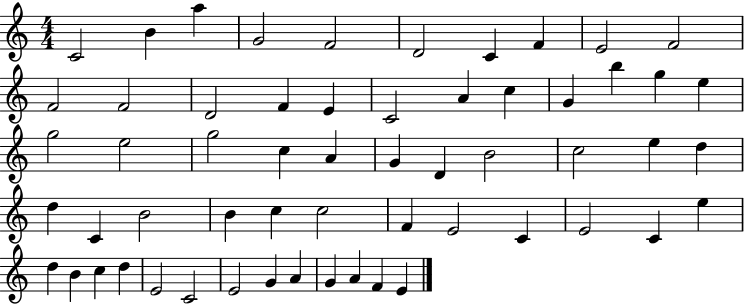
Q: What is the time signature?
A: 4/4